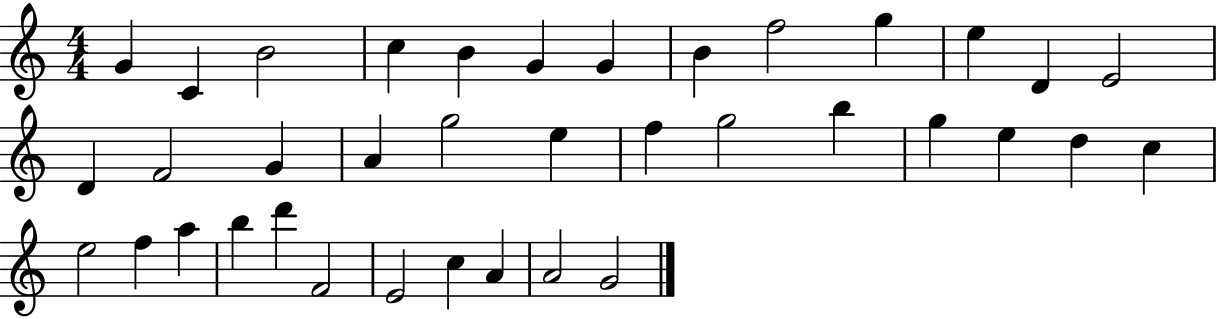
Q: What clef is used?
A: treble